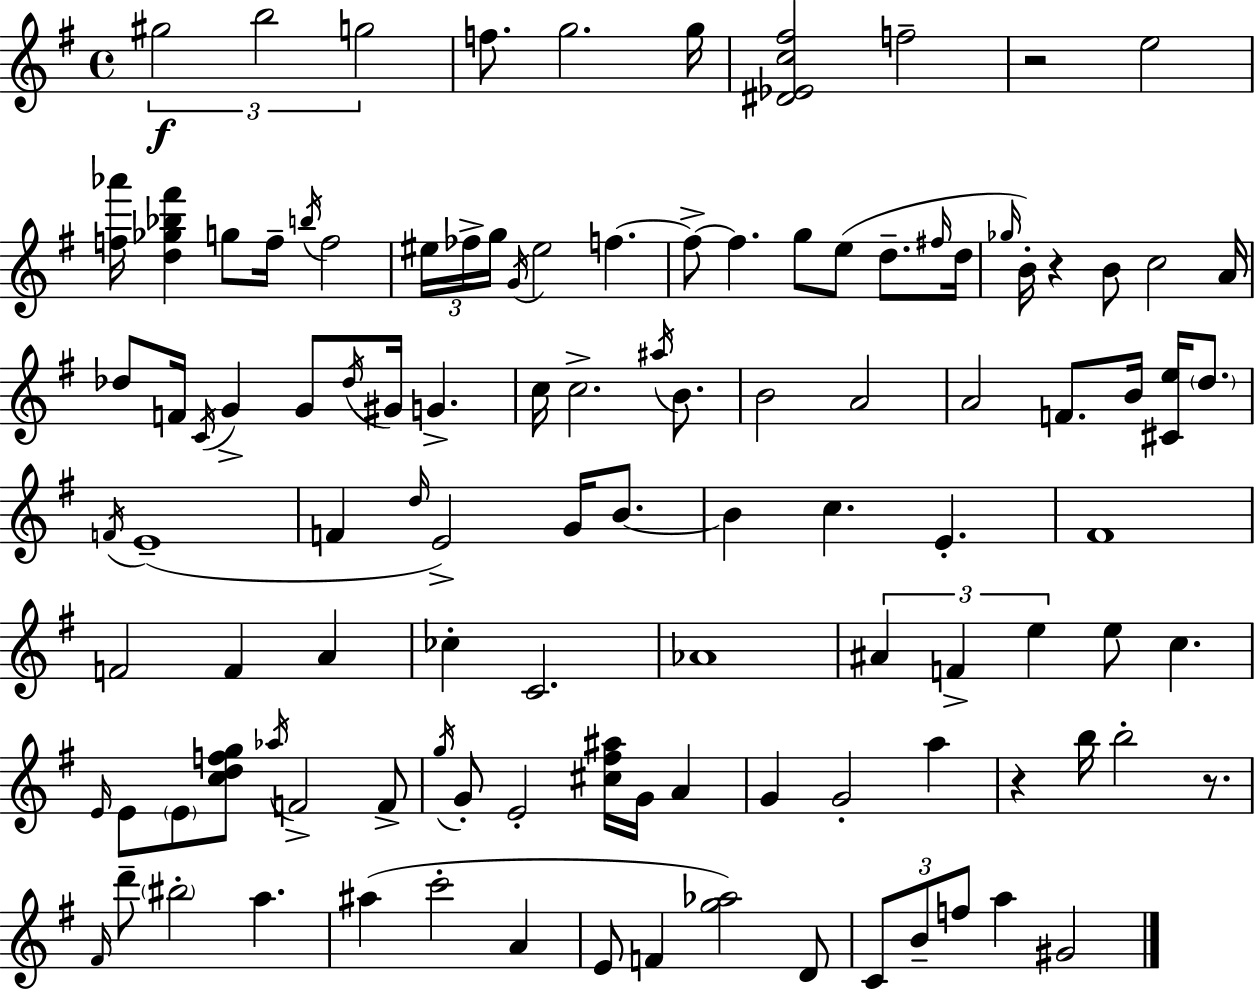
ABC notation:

X:1
T:
M:C
L:1/8
K:Em
(3!f!^g4 b4 =g4 | =f3/2 g6 g/2 | [^D_Ecf]4 !tenuto!=f4 | z4 e4 |
[=f_a']/2 [d_g_b^f']2 =g !tenuto!=f/2 {/=b/2} =f4 | (3^e/2 !accent!_f/2 g/2 {/G/2} ^e4 =f3- | !accent!=f- =f3 g (e !tenuto!d3/2 {^f/2} d/2 | {_g/2} .B/2) z2 B c4 A/2 |
_d =F/2 {/C/2} !accent!G2 G {/_d/2} ^G/2 !accent!=G3 | c/2 !accent!c6 {/^a/2} B3/2 | B4 A4 | A4 =F3/2 B/2 [^Ce]/2 d3/2 |
{/=F/2} (!tenuto!E8 | =F2 {d/2} !accent!E4) G/2 B3/2- | B2 c3 .E3 | F8 |
=F4 =F2 A2 | ._c2 =C6 | _A8 | (3^A2 !accent!=F2 e2 e c3 |
{E/2} E E [cd=fg] {/_a/2} !accent!=F4 !accent!=F | {/g/2} .G .E4 [^cf^a]/2 G/2 =A2 | G2 .G4 a2 | z2 b/2 .b4 z3/2 |
{F/2} !tenuto!d' .^b4 a3 | (^a2 .c'4 =A2 | E =F2 [g_a]4) D | (3C !tenuto!B =f a2 ^G4 |]